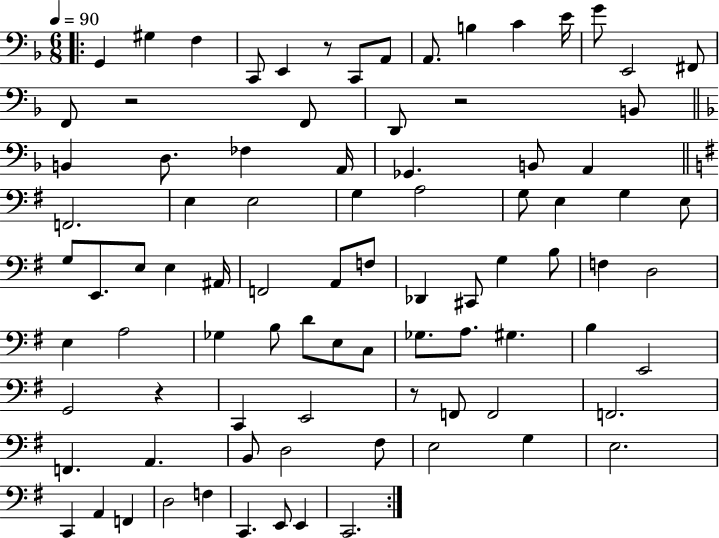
{
  \clef bass
  \numericTimeSignature
  \time 6/8
  \key f \major
  \tempo 4 = 90
  \repeat volta 2 { \bar ".|:" g,4 gis4 f4 | c,8 e,4 r8 c,8 a,8 | a,8. b4 c'4 e'16 | g'8 e,2 fis,8 | \break f,8 r2 f,8 | d,8 r2 b,8 | \bar "||" \break \key f \major b,4 d8. fes4 a,16 | ges,4. b,8 a,4 | \bar "||" \break \key g \major f,2. | e4 e2 | g4 a2 | g8 e4 g4 e8 | \break g8 e,8. e8 e4 ais,16 | f,2 a,8 f8 | des,4 cis,8 g4 b8 | f4 d2 | \break e4 a2 | ges4 b8 d'8 e8 c8 | ges8. a8. gis4. | b4 e,2 | \break g,2 r4 | c,4 e,2 | r8 f,8 f,2 | f,2. | \break f,4. a,4. | b,8 d2 fis8 | e2 g4 | e2. | \break c,4 a,4 f,4 | d2 f4 | c,4. e,8 e,4 | c,2. | \break }
}